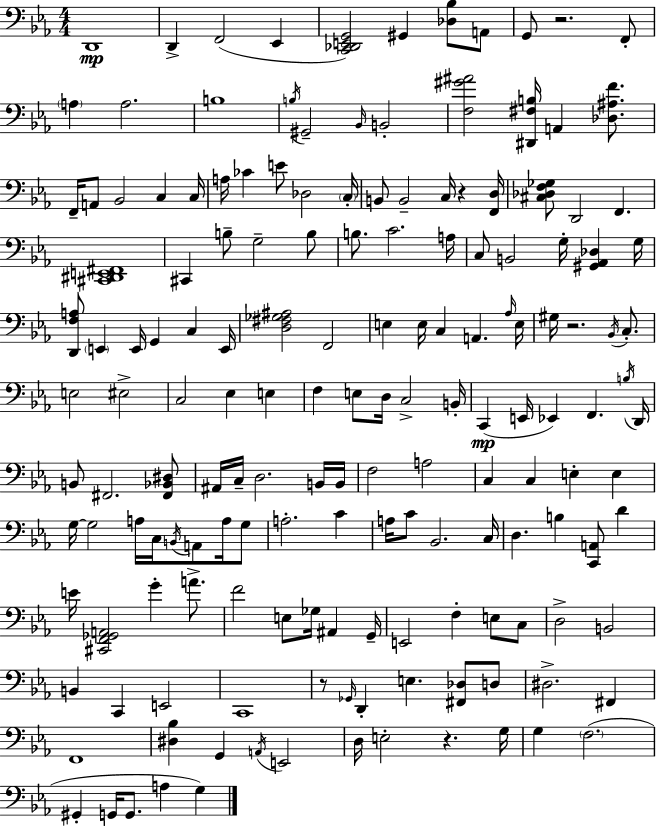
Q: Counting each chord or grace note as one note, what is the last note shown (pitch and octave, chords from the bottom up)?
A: G3